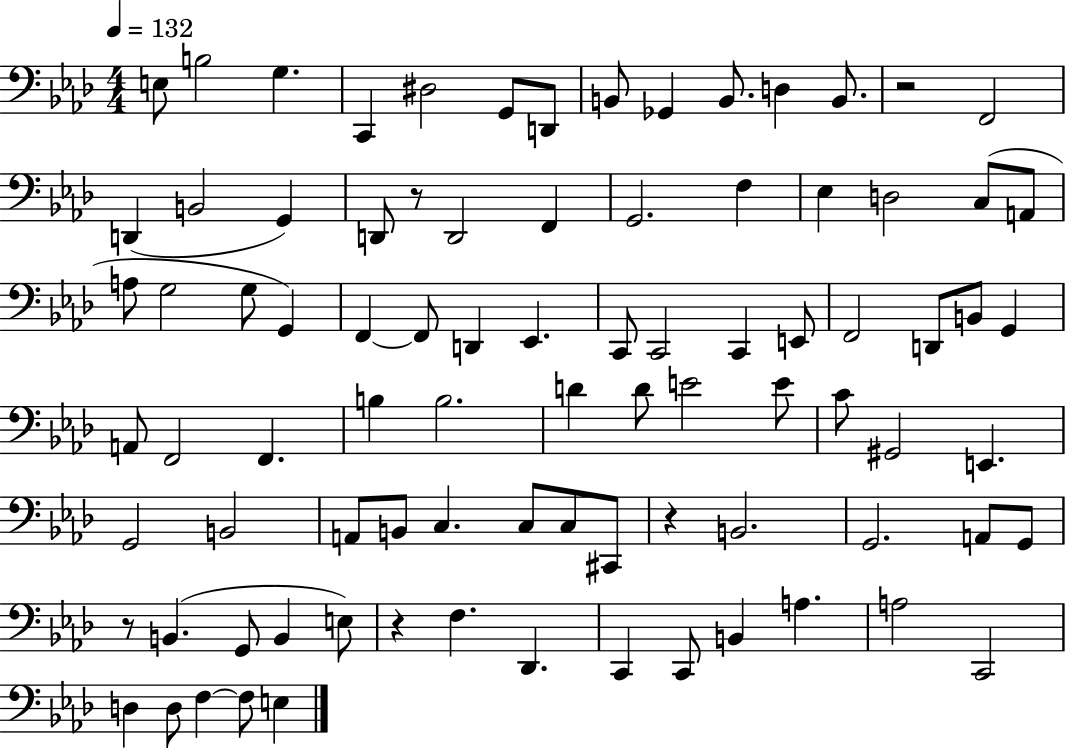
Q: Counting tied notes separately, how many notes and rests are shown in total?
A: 87